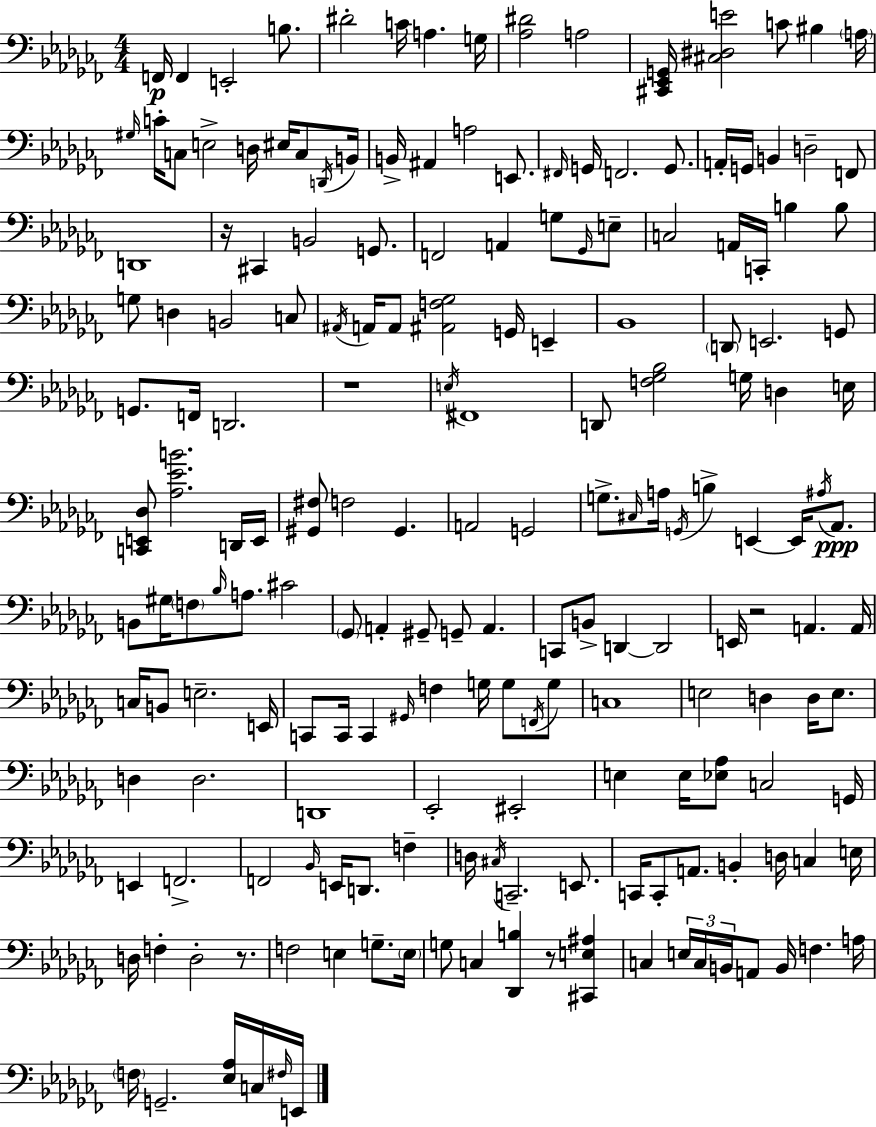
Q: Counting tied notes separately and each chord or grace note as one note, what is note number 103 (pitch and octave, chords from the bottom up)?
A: G2